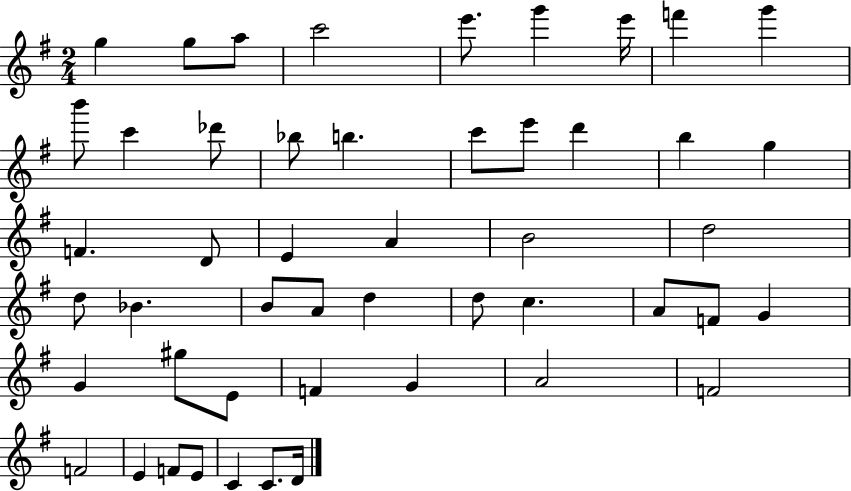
{
  \clef treble
  \numericTimeSignature
  \time 2/4
  \key g \major
  g''4 g''8 a''8 | c'''2 | e'''8. g'''4 e'''16 | f'''4 g'''4 | \break b'''8 c'''4 des'''8 | bes''8 b''4. | c'''8 e'''8 d'''4 | b''4 g''4 | \break f'4. d'8 | e'4 a'4 | b'2 | d''2 | \break d''8 bes'4. | b'8 a'8 d''4 | d''8 c''4. | a'8 f'8 g'4 | \break g'4 gis''8 e'8 | f'4 g'4 | a'2 | f'2 | \break f'2 | e'4 f'8 e'8 | c'4 c'8. d'16 | \bar "|."
}